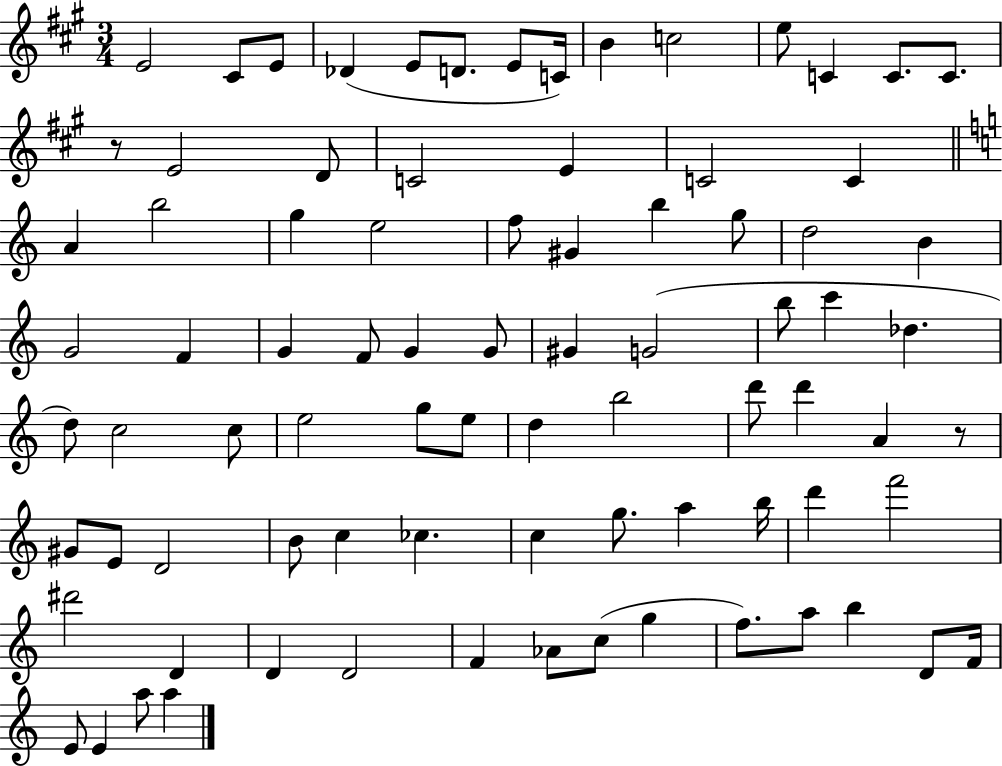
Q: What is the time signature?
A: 3/4